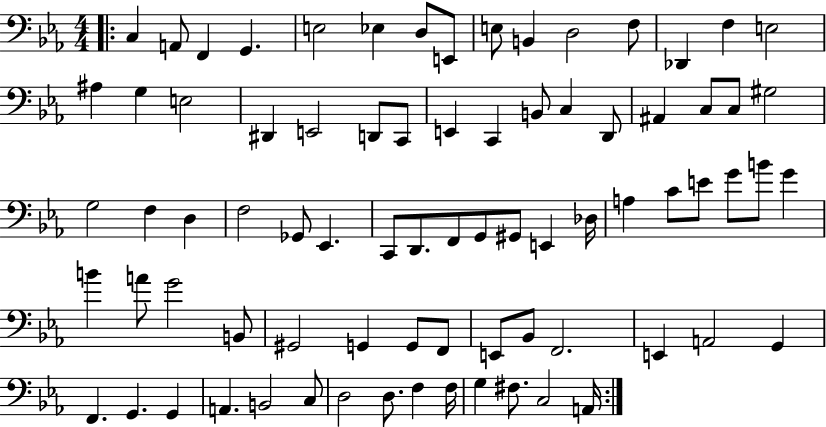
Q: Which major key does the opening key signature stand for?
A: Eb major